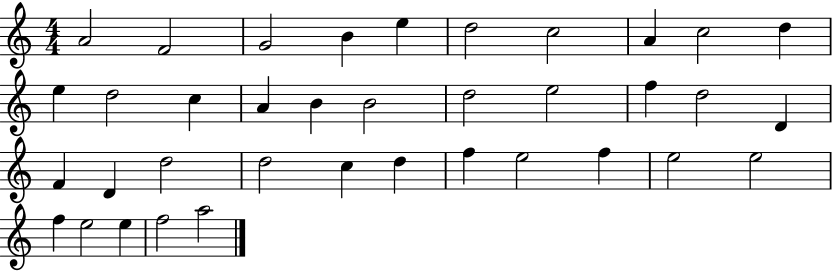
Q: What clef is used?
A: treble